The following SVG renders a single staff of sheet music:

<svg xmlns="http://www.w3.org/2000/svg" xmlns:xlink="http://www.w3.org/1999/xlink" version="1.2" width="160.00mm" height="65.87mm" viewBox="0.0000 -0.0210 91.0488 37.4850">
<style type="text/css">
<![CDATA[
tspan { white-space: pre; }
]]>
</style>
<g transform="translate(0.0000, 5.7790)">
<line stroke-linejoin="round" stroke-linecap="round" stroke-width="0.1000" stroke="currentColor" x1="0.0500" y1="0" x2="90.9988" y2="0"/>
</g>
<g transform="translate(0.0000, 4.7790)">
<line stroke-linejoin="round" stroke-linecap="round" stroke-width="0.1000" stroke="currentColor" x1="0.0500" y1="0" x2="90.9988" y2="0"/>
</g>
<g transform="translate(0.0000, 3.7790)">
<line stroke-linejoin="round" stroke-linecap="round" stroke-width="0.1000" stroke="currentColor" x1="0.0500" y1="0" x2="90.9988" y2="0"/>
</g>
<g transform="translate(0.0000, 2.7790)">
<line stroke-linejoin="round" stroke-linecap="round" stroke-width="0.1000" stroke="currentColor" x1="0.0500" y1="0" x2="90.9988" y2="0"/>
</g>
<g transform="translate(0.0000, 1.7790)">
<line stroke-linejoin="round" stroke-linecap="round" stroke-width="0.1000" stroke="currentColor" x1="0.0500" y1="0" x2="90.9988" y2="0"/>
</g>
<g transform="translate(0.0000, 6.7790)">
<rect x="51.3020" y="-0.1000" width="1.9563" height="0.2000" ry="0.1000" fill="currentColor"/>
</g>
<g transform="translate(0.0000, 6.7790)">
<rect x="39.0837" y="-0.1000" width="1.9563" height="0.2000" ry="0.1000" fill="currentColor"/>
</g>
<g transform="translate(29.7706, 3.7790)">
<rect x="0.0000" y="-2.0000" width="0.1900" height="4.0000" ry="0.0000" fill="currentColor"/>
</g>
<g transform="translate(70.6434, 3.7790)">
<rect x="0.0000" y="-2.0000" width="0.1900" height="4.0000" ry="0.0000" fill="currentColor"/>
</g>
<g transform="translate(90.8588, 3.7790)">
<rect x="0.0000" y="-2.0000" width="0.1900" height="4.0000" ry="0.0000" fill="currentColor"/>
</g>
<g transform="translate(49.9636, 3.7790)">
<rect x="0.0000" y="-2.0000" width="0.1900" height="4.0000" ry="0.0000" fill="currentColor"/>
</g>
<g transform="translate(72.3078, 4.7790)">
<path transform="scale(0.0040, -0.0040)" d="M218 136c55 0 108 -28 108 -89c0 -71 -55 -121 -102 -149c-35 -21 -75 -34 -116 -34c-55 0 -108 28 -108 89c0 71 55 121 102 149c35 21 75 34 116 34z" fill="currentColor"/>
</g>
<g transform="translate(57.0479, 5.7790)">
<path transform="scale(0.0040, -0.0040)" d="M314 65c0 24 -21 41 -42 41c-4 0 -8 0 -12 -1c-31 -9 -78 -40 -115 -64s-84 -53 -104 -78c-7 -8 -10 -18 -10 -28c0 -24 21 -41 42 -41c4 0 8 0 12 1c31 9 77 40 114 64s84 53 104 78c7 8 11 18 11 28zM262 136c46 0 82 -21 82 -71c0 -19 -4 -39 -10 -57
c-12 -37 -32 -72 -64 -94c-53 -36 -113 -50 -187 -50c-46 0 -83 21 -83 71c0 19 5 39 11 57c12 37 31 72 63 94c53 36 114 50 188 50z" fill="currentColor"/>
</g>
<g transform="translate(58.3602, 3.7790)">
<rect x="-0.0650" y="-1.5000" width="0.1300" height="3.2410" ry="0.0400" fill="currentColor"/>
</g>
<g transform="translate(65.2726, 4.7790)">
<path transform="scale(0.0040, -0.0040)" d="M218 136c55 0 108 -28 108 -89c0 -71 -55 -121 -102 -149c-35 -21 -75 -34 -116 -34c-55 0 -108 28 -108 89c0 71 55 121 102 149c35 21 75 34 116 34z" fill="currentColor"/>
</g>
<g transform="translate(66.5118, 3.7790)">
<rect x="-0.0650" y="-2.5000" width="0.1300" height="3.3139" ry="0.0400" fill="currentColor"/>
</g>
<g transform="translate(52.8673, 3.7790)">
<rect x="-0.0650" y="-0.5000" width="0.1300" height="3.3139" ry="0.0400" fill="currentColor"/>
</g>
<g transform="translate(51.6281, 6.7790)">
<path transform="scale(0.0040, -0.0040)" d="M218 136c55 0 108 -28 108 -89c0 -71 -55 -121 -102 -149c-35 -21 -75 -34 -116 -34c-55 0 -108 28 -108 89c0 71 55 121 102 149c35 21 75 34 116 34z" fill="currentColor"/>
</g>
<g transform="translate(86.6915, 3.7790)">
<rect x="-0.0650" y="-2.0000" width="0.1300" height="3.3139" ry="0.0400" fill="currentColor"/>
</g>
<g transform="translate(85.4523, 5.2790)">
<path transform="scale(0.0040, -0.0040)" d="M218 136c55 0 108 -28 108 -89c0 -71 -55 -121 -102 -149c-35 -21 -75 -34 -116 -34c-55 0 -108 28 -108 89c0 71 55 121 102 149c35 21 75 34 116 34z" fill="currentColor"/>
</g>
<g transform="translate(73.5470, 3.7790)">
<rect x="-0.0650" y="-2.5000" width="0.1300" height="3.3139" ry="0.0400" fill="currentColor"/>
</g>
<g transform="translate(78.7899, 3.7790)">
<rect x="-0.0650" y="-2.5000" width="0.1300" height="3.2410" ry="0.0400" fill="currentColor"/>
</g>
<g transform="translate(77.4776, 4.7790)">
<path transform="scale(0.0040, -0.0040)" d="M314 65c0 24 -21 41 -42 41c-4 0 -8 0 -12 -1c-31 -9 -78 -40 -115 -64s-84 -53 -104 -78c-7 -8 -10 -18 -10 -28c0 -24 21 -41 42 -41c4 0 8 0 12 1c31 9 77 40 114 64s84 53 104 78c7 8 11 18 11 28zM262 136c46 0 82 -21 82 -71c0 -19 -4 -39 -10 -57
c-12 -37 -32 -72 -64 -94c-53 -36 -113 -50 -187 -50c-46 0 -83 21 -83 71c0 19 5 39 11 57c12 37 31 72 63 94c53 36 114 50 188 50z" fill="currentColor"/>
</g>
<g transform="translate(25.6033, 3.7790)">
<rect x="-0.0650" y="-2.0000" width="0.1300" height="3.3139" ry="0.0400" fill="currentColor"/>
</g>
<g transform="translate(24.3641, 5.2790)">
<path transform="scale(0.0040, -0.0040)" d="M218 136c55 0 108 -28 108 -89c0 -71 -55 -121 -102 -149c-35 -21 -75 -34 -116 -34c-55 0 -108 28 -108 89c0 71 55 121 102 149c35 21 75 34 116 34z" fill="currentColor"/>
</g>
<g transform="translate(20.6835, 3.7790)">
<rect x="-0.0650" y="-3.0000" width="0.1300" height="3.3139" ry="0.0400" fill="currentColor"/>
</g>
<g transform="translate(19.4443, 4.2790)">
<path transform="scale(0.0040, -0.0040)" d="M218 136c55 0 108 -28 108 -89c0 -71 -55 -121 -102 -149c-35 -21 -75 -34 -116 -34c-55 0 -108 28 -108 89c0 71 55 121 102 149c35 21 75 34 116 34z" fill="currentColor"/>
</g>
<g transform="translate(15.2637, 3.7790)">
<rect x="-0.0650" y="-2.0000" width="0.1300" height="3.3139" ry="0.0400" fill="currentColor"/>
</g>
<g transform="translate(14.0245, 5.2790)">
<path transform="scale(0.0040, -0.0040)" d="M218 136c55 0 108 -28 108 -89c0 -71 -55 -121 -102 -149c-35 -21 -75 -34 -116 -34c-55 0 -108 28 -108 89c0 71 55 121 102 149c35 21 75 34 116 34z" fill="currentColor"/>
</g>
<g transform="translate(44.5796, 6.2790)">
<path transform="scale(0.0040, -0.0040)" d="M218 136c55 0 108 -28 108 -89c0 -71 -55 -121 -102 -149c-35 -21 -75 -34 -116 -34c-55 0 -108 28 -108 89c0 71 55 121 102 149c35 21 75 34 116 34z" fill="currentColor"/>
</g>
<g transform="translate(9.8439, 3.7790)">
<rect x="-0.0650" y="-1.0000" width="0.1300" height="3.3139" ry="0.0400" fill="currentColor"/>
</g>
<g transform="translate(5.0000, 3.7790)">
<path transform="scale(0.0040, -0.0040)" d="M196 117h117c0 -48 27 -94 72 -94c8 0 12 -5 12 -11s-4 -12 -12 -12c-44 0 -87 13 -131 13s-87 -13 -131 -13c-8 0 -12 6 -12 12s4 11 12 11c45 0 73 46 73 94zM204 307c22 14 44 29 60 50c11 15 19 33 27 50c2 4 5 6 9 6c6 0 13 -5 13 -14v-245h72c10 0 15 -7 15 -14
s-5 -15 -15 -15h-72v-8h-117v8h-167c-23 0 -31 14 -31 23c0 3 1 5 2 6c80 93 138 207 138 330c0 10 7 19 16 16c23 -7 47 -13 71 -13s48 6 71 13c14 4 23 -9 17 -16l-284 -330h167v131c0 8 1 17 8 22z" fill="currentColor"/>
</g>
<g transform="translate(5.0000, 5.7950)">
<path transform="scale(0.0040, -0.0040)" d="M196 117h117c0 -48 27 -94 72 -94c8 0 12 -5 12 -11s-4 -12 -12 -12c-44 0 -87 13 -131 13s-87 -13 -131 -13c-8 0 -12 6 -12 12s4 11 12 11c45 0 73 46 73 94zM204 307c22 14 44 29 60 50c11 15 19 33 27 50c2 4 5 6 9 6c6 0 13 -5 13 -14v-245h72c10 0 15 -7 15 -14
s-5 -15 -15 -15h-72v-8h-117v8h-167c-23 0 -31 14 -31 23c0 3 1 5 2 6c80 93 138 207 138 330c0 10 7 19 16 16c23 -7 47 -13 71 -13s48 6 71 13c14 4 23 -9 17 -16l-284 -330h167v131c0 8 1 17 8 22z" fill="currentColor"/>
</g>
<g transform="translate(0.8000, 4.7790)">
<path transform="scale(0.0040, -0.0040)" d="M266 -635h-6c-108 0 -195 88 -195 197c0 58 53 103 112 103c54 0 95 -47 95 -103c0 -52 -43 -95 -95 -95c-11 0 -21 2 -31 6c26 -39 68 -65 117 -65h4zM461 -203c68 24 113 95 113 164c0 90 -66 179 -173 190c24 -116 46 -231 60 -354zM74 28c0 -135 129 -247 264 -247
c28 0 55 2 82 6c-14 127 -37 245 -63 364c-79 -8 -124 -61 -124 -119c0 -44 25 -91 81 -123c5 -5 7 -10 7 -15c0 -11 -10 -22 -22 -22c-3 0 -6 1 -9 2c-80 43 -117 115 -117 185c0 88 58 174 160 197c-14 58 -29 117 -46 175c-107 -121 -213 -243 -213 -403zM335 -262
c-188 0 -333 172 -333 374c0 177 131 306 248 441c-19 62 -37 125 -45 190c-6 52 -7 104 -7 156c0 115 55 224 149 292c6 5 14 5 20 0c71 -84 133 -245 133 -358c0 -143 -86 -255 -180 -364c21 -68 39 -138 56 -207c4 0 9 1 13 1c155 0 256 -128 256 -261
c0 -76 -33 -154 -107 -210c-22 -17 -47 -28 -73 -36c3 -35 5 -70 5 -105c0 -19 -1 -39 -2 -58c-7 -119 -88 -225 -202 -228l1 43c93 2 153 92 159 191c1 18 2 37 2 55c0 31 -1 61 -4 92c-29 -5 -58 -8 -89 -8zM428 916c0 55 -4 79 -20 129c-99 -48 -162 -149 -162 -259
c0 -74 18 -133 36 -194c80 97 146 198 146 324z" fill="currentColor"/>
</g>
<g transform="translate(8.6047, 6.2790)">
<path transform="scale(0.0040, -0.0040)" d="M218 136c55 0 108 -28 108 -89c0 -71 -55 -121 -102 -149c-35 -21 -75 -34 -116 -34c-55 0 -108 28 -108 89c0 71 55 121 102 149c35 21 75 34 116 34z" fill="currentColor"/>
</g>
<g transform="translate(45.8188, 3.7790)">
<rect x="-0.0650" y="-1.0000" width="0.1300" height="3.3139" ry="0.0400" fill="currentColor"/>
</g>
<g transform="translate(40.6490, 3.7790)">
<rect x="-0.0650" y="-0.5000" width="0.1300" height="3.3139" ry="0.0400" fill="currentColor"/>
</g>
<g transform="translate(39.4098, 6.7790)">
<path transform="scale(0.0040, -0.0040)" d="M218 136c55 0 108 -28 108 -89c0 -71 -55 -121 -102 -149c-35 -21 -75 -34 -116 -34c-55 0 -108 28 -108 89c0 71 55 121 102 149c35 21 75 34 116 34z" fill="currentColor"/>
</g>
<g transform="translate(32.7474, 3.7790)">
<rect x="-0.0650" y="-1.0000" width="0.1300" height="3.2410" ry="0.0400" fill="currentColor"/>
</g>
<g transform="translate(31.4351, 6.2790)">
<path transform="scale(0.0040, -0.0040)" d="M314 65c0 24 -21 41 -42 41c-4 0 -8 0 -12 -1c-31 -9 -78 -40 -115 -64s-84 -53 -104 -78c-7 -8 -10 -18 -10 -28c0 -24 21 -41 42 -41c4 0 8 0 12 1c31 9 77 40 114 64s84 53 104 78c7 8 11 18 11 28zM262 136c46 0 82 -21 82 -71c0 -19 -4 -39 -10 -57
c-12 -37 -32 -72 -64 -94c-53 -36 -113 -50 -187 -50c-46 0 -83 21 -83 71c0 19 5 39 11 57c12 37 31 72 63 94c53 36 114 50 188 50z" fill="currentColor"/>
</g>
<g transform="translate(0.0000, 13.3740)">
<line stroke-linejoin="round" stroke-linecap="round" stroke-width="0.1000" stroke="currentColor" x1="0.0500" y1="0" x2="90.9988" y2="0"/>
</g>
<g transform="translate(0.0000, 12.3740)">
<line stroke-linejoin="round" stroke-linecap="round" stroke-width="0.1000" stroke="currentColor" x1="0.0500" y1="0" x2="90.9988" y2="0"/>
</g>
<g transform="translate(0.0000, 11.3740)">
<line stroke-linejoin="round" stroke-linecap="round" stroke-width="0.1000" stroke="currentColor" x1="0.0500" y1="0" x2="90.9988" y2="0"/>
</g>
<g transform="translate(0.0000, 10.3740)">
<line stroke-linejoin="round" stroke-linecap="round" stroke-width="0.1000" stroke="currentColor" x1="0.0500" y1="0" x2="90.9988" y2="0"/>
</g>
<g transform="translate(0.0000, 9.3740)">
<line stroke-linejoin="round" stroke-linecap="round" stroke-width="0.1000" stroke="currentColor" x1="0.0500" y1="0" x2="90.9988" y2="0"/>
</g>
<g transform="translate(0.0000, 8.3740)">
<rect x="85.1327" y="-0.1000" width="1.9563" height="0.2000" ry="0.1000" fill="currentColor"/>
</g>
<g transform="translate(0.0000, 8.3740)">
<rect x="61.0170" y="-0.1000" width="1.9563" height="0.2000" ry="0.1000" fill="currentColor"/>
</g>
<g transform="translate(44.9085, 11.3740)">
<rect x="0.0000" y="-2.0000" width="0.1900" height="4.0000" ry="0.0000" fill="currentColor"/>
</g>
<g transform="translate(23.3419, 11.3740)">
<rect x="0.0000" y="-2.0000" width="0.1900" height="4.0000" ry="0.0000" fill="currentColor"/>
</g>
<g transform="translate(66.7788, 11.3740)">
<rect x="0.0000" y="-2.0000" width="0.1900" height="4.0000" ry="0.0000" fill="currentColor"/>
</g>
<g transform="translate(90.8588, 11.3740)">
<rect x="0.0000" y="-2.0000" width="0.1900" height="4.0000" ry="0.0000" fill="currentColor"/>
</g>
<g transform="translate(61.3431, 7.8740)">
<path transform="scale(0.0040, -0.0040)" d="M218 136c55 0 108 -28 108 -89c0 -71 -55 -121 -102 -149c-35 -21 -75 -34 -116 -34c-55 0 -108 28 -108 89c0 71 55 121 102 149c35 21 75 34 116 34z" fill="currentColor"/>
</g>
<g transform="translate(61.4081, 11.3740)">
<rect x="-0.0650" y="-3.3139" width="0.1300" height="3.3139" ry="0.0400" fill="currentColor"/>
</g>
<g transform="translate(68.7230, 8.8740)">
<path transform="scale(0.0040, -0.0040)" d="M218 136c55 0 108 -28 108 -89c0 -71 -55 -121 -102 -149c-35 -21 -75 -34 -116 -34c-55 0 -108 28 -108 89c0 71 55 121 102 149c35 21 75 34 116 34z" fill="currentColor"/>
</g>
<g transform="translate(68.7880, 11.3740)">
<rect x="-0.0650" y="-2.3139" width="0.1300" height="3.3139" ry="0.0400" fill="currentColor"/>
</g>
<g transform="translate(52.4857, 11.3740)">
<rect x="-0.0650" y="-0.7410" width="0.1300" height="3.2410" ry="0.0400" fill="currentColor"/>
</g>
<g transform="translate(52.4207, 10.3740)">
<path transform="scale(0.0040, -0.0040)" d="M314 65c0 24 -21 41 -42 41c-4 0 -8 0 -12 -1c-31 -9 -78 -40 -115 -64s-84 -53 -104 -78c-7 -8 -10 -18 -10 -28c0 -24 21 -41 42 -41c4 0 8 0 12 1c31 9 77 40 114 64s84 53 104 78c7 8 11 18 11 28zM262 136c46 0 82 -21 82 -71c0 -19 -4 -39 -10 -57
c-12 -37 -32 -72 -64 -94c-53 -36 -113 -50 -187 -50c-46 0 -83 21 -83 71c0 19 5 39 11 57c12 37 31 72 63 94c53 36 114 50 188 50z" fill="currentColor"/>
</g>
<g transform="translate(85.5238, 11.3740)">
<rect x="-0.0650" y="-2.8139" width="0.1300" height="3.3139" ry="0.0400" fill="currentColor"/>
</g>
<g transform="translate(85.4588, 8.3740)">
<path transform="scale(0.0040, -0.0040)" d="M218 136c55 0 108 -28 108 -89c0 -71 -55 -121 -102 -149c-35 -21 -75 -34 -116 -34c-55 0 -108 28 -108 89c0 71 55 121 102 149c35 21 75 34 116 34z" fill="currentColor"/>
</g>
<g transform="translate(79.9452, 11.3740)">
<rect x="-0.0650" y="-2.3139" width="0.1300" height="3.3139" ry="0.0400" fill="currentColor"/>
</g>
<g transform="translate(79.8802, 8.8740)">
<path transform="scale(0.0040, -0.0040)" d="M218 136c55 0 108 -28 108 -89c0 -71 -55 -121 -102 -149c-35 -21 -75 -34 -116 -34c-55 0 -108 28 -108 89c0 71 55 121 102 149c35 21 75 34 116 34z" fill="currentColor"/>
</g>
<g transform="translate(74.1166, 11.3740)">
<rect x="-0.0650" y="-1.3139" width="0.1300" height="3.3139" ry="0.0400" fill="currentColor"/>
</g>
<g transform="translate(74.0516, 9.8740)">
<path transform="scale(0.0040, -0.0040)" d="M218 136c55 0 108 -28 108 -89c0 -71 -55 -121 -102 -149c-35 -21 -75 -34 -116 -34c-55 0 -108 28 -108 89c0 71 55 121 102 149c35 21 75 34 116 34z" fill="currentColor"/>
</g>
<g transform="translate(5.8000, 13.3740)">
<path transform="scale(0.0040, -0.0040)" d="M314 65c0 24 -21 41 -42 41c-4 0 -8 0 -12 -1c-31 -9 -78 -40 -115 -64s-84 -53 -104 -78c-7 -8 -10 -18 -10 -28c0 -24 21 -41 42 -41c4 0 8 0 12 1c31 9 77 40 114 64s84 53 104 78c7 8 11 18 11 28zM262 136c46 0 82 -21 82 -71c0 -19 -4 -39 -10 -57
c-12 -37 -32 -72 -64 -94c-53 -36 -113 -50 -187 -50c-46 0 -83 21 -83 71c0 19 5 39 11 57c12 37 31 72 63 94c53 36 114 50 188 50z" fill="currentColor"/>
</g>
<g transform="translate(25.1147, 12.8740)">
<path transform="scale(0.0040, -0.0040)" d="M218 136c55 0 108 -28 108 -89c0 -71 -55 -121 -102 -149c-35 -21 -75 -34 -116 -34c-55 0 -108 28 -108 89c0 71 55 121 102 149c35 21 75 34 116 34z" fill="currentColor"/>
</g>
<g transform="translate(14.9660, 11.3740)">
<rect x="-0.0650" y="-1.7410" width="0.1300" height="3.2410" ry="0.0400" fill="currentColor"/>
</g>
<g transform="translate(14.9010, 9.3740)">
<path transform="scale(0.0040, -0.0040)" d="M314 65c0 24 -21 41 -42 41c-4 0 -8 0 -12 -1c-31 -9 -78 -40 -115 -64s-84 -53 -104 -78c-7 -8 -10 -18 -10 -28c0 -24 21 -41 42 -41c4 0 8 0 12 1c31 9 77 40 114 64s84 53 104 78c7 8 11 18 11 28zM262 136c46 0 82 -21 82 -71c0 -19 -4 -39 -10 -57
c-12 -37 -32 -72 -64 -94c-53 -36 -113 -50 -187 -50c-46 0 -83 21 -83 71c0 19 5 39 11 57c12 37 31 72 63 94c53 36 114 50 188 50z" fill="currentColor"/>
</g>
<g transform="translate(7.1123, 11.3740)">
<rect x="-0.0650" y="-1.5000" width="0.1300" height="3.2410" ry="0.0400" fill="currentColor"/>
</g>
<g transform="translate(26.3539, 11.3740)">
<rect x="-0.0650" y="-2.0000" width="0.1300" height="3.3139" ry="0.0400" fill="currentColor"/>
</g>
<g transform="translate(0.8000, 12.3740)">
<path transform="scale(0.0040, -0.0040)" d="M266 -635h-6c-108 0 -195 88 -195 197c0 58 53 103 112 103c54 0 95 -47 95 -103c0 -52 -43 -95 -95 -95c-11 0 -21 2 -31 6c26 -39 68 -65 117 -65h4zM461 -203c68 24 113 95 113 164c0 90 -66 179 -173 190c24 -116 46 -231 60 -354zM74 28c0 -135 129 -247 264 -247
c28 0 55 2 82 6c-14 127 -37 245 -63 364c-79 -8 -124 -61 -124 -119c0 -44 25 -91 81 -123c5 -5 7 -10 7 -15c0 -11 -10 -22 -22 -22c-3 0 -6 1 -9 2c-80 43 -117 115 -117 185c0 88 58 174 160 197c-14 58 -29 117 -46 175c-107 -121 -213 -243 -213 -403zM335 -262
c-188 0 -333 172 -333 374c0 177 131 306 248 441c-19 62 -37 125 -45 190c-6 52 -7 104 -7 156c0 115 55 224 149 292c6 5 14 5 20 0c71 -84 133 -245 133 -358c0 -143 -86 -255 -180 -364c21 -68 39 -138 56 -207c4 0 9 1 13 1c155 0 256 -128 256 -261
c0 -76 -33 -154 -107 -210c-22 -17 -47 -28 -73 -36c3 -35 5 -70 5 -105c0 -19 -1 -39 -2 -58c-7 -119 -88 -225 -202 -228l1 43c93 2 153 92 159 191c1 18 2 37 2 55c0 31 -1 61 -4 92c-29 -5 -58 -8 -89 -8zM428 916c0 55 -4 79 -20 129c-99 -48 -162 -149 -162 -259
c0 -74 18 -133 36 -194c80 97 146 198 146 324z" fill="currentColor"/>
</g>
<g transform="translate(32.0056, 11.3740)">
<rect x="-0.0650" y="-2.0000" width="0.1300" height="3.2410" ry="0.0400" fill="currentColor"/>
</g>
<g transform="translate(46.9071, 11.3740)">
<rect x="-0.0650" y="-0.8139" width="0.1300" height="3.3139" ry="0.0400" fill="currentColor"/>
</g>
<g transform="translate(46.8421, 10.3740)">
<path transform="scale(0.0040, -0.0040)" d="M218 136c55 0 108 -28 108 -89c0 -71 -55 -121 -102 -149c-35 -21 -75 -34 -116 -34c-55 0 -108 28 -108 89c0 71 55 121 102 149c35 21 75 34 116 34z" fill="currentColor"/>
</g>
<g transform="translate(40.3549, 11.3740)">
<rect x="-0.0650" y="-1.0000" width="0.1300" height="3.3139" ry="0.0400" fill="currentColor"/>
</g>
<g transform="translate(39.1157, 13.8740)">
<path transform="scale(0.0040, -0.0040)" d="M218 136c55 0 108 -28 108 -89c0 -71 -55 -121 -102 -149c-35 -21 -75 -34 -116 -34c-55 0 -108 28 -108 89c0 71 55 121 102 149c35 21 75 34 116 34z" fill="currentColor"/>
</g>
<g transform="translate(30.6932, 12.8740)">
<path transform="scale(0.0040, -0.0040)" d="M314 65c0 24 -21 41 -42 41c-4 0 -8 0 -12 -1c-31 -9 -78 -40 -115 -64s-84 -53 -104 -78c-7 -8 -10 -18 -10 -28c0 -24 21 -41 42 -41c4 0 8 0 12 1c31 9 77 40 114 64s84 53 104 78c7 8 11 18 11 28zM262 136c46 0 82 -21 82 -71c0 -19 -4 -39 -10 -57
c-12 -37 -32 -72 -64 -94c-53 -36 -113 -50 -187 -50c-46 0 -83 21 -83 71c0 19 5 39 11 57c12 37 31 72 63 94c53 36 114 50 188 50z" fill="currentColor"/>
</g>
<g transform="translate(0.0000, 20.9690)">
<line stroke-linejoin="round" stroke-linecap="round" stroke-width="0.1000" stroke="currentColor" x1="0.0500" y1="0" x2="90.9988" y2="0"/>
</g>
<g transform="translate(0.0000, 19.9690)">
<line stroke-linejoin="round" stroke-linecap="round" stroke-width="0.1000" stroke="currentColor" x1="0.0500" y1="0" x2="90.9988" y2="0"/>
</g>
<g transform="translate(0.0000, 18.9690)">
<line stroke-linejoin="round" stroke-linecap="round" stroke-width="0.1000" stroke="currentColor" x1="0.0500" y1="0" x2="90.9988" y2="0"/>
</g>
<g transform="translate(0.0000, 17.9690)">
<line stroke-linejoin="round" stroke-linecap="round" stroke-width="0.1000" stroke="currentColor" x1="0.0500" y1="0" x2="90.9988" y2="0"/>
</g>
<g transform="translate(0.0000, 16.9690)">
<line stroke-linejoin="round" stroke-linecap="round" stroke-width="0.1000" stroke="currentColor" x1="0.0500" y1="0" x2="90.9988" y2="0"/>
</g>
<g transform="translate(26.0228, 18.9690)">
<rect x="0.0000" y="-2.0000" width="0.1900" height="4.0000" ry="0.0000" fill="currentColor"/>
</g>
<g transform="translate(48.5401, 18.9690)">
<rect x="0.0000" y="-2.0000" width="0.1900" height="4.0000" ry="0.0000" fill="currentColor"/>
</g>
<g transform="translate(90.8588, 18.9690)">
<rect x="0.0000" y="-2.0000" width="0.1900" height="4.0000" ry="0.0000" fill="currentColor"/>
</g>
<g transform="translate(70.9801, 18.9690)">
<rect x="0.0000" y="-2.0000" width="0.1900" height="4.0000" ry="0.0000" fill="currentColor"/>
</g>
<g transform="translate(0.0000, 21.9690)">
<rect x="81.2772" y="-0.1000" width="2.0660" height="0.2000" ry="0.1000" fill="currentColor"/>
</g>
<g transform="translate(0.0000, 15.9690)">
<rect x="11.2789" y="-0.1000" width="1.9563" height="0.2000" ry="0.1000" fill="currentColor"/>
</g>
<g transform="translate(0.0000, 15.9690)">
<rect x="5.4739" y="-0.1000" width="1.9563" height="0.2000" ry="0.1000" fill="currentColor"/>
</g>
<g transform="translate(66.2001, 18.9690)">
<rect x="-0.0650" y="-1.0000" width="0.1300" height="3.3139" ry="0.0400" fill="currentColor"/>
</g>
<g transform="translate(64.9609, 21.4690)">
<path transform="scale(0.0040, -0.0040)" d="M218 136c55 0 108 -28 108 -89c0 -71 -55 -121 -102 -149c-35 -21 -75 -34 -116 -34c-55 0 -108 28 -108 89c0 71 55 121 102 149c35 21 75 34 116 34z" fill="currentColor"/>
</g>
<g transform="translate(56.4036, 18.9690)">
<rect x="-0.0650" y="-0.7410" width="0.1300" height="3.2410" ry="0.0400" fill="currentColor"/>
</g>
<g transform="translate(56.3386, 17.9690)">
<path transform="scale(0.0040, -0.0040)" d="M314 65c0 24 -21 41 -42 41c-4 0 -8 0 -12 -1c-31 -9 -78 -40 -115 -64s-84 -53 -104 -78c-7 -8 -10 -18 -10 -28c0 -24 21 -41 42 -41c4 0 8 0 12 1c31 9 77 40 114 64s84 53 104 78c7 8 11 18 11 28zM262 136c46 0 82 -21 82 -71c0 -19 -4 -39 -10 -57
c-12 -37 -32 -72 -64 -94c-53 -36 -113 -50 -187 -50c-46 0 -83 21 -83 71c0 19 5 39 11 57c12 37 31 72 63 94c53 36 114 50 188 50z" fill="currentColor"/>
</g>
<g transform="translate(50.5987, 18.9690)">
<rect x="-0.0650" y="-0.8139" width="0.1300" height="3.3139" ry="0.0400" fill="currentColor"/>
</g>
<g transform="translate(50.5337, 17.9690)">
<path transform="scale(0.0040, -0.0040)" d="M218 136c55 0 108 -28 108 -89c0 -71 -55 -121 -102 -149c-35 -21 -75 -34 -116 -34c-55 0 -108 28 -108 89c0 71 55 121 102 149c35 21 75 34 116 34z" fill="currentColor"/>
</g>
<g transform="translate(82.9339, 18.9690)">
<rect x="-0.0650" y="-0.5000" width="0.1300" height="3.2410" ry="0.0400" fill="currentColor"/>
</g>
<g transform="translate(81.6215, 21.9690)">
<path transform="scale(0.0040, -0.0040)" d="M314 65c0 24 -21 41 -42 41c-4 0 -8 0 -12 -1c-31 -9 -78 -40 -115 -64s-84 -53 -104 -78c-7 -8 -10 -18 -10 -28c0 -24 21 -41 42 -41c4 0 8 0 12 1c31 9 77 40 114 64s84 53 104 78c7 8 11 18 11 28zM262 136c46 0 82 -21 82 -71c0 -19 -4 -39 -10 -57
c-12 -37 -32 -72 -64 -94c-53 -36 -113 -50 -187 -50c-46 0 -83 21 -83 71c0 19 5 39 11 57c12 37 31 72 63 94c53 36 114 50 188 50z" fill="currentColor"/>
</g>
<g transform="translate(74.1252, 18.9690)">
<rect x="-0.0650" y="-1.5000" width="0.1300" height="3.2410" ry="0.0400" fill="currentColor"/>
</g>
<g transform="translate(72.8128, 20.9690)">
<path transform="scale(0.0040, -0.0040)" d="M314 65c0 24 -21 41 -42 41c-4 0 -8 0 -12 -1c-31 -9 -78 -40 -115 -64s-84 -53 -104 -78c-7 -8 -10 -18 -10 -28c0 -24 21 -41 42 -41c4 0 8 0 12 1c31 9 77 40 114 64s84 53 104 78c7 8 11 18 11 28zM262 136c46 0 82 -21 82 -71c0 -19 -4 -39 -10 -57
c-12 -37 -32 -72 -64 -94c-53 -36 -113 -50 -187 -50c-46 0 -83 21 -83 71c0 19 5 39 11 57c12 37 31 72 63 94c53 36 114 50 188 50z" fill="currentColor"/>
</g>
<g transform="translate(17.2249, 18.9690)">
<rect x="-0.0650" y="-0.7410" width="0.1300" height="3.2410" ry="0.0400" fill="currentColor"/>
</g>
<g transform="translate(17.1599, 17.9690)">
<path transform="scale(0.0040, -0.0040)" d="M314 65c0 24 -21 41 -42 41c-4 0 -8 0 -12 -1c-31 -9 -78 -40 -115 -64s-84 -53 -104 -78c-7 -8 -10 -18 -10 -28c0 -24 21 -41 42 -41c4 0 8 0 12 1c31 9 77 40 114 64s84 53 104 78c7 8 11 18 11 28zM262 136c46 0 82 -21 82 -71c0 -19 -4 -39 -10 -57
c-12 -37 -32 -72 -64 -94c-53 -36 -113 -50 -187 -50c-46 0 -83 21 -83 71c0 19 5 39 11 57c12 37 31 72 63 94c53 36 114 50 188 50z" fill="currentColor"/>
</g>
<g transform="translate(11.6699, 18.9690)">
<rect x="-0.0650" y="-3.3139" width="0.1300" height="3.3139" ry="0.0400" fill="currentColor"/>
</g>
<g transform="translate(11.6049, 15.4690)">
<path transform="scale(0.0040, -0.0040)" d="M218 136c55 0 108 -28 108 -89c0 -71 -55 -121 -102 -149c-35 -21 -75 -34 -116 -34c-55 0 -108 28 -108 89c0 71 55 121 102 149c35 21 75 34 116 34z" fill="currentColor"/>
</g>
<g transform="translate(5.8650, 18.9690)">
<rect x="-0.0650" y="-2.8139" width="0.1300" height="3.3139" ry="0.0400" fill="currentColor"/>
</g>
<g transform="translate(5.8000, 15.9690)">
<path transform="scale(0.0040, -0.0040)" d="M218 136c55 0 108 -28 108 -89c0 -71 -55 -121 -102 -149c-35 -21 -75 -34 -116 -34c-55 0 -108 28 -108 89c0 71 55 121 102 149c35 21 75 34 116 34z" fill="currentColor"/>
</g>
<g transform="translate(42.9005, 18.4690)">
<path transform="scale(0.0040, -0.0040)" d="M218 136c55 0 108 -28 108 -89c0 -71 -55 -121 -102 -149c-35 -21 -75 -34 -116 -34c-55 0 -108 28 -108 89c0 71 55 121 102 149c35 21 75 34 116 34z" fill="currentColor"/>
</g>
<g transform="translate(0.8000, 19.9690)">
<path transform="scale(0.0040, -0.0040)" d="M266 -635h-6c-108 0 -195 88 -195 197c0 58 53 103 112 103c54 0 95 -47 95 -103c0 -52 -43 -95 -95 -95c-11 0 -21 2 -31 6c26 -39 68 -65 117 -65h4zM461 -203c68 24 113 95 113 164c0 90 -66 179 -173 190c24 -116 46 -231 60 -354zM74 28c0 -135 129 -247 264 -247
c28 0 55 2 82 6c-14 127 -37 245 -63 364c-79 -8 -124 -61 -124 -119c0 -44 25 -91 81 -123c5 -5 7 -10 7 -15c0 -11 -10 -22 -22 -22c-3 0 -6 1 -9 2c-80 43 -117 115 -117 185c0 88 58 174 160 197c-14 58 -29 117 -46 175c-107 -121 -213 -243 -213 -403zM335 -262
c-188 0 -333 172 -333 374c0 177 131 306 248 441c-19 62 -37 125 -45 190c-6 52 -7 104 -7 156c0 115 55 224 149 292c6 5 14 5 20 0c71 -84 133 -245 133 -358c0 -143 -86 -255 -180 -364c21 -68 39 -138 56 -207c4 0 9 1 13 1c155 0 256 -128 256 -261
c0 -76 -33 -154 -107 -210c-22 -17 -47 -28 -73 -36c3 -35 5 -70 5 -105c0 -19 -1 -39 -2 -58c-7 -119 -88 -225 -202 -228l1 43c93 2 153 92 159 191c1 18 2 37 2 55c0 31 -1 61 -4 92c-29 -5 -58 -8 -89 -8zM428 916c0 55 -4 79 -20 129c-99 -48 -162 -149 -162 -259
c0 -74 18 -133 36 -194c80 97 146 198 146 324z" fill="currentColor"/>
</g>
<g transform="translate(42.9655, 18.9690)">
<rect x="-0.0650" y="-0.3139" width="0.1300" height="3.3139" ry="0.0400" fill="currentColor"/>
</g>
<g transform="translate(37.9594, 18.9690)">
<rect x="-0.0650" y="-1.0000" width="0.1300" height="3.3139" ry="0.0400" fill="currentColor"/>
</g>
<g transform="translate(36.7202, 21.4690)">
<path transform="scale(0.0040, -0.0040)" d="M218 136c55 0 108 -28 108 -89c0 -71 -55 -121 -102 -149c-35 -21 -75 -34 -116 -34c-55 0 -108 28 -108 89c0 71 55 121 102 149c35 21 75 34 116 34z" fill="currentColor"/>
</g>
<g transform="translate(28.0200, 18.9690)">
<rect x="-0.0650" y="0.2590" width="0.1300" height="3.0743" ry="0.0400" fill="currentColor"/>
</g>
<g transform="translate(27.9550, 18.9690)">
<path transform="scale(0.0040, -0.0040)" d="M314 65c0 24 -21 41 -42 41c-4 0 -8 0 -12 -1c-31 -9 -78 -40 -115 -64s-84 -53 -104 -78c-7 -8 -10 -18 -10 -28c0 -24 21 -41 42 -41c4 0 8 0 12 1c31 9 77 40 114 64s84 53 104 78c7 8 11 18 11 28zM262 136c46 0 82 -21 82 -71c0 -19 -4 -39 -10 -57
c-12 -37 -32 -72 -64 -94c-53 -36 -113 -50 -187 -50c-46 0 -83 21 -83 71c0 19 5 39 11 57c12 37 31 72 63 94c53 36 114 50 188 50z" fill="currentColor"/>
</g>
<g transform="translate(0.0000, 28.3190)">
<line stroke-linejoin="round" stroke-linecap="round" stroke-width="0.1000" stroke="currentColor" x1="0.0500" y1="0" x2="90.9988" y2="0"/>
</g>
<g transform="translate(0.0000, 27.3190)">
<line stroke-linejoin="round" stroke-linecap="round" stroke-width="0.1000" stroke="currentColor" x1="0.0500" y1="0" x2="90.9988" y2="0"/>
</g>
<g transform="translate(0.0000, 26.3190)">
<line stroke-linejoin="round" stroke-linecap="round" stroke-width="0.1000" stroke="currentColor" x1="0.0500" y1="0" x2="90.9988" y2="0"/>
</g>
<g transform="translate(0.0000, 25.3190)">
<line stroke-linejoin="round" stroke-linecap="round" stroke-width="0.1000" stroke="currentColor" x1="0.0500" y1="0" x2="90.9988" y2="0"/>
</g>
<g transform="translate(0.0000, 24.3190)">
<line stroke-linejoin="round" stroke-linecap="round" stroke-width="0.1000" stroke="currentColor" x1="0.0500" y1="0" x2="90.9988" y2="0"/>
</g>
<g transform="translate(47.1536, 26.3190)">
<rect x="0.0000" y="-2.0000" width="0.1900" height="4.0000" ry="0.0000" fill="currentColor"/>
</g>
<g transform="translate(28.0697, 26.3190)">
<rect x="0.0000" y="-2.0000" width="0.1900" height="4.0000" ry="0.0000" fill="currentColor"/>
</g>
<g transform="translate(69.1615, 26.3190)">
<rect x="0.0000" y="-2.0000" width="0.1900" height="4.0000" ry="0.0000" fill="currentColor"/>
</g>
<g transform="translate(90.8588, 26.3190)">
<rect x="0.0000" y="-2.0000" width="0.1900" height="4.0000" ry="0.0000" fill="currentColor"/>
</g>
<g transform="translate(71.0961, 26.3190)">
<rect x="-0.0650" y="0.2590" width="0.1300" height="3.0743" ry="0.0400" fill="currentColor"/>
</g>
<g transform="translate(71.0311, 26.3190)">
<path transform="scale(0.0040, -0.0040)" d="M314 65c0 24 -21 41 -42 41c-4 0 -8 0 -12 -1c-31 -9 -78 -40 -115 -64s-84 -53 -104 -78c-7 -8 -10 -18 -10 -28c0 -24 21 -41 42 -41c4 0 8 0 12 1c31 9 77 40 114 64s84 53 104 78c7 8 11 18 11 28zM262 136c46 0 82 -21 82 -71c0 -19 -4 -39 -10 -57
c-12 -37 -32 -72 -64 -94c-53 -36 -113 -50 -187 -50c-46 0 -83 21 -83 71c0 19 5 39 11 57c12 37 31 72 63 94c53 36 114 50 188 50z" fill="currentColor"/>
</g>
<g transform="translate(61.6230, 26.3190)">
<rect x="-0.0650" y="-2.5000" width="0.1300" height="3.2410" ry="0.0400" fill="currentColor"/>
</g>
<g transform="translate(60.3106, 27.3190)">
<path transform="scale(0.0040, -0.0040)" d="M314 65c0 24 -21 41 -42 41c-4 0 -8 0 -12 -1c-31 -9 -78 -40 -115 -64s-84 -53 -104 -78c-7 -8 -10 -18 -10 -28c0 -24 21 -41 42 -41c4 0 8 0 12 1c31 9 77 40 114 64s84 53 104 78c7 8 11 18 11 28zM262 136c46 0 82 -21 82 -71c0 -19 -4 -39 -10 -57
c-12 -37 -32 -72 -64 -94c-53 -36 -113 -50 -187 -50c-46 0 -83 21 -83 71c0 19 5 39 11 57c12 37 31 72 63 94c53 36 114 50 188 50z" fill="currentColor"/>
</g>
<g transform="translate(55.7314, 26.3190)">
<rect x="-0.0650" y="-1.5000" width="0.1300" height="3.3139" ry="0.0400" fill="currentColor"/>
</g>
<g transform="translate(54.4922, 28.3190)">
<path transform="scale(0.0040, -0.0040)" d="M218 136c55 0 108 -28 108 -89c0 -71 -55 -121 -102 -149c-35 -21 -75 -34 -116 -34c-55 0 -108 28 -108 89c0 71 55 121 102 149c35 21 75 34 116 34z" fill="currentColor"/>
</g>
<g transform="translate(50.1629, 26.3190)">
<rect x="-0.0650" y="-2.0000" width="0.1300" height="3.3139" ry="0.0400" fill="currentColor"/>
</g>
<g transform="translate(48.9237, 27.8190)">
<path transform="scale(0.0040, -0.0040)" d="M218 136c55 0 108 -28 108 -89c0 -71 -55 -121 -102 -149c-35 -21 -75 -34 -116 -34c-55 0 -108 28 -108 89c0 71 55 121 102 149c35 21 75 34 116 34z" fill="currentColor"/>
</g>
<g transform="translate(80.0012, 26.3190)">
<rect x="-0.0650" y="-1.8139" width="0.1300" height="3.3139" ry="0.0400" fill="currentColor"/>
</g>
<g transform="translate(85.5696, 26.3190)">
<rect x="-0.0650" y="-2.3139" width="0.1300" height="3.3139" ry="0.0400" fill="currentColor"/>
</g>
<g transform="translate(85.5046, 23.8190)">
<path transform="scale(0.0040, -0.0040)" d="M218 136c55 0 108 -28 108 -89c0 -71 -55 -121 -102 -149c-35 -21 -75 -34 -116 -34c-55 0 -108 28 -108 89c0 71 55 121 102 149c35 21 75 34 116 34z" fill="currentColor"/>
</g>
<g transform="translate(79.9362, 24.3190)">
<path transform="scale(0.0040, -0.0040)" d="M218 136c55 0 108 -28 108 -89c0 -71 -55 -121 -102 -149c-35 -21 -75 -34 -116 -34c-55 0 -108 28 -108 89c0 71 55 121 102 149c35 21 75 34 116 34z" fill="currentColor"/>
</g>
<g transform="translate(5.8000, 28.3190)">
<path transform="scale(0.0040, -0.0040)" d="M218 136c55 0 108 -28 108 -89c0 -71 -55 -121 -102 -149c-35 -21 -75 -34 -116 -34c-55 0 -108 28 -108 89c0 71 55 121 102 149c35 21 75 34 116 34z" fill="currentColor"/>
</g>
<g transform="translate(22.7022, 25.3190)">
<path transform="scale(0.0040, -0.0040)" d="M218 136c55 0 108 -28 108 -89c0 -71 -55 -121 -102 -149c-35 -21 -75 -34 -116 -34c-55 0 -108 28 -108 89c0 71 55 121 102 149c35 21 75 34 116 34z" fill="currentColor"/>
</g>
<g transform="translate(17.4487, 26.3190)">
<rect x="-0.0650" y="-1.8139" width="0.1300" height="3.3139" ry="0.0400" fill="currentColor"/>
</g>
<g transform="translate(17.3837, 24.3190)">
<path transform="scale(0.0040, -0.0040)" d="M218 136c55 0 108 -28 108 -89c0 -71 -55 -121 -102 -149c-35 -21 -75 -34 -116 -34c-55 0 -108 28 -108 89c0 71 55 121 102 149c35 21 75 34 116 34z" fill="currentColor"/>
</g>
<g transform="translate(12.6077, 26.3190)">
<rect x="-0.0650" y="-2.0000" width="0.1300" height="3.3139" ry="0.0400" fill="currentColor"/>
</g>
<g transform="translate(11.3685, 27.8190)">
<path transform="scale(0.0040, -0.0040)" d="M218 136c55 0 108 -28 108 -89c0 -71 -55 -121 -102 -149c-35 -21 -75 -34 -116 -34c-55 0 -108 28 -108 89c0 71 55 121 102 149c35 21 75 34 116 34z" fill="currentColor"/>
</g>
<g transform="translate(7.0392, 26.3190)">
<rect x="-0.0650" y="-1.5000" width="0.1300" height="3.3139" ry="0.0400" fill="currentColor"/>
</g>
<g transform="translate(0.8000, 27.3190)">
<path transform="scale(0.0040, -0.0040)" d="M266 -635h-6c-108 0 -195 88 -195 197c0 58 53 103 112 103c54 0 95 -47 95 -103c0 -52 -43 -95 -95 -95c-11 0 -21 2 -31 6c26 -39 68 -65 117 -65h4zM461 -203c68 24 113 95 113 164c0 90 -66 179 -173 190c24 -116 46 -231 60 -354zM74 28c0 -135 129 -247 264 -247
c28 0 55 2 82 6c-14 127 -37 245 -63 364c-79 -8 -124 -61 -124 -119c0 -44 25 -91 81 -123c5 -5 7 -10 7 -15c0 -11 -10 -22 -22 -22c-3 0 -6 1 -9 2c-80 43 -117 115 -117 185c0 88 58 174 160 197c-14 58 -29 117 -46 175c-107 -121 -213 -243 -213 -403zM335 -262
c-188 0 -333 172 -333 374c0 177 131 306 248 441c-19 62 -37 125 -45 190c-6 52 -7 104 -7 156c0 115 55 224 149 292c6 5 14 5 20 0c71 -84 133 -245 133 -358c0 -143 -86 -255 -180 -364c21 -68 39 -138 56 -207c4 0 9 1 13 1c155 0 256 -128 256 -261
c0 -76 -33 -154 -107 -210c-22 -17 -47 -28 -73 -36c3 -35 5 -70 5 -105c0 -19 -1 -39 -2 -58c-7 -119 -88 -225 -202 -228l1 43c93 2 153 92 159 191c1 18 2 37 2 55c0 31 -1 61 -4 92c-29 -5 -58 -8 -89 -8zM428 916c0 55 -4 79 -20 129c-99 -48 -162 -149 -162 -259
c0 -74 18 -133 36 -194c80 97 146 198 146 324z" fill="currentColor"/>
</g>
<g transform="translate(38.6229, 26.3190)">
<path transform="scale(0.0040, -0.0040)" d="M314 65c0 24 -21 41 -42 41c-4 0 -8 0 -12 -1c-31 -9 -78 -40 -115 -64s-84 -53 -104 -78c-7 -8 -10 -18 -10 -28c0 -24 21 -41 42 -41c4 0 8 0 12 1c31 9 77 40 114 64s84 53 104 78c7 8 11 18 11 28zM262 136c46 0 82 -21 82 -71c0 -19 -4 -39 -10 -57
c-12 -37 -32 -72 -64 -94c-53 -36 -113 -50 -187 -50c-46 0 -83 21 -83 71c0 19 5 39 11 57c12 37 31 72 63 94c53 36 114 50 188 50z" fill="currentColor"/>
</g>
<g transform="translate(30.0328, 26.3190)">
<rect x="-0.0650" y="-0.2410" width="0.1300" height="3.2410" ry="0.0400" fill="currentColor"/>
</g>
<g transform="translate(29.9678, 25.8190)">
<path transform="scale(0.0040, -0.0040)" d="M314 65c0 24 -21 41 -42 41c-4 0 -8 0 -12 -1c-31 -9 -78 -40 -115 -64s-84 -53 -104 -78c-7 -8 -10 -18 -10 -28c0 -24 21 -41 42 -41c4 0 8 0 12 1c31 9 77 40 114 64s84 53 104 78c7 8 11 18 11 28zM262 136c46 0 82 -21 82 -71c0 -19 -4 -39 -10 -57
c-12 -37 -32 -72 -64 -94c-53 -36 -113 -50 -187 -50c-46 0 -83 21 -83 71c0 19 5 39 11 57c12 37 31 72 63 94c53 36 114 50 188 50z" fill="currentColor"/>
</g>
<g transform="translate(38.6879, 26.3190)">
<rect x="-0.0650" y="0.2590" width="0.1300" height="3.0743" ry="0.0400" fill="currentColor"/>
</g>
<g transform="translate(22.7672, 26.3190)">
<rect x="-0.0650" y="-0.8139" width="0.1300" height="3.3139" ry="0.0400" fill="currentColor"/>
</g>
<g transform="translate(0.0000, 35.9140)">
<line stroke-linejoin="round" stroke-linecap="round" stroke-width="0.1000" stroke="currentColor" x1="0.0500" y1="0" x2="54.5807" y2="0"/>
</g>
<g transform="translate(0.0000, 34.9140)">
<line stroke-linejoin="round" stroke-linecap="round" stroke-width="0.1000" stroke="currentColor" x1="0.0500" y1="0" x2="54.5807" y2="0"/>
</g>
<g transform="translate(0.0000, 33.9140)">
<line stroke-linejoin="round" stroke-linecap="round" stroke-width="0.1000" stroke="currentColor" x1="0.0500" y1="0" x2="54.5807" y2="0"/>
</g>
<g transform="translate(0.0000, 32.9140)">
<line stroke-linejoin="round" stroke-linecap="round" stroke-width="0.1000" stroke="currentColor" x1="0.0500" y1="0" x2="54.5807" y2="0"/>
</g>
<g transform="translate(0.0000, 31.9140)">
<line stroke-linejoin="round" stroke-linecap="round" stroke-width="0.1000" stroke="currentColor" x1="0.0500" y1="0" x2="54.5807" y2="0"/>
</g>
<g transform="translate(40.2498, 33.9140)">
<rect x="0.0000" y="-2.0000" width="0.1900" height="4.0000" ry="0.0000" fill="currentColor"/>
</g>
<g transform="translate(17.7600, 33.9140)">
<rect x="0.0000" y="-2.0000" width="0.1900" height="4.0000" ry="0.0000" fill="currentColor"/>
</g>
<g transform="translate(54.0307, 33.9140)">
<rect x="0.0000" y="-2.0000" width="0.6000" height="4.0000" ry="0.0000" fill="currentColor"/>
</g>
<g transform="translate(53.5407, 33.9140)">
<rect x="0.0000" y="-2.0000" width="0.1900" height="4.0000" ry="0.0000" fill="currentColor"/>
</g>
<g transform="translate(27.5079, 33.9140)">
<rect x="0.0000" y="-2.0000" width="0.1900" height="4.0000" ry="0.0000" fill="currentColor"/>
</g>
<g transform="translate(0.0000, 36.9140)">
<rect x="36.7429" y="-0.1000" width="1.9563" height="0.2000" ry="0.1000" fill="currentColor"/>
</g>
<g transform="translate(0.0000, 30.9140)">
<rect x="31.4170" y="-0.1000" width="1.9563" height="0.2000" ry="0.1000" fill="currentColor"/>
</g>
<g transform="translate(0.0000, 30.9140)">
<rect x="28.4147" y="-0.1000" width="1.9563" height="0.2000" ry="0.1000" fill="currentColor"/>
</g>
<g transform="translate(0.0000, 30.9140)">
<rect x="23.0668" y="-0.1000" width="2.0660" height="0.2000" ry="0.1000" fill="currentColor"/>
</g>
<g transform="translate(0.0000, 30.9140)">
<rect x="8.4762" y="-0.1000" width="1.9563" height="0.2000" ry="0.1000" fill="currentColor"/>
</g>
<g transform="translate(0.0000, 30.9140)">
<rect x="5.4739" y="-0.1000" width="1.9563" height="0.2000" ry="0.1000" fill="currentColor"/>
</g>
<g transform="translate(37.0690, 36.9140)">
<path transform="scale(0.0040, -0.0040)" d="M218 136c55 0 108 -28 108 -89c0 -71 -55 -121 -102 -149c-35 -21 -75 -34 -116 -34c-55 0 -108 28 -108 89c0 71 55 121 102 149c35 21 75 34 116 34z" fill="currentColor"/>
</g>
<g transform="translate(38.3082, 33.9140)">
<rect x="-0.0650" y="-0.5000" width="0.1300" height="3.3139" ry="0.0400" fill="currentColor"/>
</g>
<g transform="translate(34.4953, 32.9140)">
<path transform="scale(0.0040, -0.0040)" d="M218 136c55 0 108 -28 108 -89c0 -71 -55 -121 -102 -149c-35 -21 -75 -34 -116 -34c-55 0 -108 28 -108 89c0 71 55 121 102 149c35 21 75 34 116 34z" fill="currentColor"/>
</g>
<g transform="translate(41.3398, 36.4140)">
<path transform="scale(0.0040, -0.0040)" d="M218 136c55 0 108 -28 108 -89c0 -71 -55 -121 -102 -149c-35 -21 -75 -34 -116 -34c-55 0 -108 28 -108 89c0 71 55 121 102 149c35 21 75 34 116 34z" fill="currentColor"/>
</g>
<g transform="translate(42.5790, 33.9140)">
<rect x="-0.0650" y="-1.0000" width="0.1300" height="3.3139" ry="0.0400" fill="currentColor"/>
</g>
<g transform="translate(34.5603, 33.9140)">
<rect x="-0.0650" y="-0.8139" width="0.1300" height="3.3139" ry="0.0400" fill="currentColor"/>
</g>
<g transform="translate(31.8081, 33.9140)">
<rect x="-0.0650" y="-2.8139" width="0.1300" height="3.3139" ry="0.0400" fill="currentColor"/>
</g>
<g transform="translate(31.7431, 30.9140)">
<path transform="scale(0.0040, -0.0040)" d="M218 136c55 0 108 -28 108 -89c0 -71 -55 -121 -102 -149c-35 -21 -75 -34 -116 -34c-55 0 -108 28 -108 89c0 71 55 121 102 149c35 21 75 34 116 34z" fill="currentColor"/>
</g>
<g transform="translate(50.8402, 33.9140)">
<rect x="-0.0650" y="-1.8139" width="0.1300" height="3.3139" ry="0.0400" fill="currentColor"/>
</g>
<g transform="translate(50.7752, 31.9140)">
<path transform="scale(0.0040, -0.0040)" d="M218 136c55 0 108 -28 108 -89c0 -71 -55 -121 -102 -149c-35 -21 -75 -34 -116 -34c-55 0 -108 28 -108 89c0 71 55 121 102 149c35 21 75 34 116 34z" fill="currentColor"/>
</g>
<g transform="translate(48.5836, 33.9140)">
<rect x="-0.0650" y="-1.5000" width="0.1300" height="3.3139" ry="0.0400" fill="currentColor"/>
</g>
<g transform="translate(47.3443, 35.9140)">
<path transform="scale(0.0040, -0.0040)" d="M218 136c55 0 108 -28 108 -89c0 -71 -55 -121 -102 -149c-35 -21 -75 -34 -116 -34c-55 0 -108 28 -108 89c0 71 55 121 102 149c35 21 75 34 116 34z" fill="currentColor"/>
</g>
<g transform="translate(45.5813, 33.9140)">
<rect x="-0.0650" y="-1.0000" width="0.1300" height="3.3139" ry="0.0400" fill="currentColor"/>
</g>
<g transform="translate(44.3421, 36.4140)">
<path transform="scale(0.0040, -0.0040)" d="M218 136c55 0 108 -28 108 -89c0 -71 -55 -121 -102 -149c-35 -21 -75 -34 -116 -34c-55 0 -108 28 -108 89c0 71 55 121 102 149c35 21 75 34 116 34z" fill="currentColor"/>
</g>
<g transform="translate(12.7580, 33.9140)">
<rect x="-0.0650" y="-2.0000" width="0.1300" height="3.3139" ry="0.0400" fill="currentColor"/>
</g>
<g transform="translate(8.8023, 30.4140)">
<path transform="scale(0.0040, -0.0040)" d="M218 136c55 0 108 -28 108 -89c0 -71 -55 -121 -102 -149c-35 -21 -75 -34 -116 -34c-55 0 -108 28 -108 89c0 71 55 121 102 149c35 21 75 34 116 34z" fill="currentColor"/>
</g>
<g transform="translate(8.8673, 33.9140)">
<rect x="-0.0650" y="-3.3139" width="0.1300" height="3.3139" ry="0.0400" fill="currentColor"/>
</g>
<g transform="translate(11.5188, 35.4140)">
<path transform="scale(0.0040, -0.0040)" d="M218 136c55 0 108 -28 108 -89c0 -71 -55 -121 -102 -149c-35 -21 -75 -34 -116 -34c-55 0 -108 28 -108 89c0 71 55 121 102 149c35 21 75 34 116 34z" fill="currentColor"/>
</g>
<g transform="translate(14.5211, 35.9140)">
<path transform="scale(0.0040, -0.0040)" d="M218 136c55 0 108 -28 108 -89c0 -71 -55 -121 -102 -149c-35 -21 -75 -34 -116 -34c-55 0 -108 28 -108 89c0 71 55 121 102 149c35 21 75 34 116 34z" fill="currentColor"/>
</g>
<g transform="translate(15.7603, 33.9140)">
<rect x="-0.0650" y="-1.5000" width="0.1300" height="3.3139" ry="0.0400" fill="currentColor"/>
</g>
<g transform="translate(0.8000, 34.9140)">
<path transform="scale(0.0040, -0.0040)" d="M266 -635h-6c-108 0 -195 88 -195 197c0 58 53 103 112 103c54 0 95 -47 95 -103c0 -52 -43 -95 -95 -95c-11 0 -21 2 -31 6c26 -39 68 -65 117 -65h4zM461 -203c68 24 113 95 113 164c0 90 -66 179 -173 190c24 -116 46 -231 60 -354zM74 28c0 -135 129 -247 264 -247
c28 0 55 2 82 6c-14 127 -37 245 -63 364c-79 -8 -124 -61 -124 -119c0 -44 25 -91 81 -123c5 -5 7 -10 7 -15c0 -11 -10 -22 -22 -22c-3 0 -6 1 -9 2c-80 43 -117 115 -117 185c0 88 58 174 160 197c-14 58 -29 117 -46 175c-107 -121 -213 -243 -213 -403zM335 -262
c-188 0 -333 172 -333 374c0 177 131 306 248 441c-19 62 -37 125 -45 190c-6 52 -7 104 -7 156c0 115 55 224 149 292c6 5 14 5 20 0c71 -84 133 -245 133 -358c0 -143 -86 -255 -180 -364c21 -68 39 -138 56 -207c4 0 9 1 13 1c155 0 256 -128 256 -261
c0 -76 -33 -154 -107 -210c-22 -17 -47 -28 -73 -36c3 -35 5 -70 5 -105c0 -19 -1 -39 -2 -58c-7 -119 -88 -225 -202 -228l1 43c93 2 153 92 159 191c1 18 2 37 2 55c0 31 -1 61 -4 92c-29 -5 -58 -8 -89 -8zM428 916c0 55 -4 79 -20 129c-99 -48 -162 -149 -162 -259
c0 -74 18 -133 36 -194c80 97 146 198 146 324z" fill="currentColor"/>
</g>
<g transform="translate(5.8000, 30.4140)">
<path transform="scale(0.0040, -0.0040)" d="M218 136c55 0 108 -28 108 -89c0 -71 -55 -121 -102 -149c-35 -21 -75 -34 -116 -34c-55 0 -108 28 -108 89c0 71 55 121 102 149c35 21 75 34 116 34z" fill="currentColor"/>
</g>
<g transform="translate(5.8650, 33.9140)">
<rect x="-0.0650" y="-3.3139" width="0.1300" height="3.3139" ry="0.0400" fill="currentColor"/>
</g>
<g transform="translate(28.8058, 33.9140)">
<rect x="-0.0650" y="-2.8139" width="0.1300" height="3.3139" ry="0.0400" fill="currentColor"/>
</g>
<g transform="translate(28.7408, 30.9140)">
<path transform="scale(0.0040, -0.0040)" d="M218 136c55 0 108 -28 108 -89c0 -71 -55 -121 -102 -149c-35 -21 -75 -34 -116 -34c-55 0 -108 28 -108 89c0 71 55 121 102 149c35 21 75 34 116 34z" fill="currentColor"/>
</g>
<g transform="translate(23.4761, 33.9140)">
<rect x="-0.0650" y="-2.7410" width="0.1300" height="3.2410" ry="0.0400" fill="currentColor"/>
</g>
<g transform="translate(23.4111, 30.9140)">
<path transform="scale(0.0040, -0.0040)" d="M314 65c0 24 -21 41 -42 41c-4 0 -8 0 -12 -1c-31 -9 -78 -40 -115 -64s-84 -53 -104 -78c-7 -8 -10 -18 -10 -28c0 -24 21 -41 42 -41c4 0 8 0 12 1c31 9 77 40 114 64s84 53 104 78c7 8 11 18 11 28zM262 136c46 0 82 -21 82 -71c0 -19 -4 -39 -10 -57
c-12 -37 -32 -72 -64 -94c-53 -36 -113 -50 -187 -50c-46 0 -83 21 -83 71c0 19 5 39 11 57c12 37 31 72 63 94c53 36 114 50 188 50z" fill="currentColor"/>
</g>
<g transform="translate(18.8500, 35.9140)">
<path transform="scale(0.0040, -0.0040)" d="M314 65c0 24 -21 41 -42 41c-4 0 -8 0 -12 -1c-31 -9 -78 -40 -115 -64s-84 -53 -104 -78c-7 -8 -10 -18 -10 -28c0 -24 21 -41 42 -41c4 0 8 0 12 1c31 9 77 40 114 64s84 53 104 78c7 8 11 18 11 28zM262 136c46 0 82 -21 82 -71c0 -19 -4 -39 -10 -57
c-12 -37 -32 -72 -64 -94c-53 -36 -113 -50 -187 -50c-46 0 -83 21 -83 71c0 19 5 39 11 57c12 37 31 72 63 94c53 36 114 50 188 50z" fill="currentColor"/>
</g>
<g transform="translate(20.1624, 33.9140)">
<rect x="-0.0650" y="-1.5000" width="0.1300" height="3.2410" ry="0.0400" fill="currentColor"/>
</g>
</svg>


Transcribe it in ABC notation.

X:1
T:
M:4/4
L:1/8
K:C
D2 F2 A2 F2 | D4 C2 D2 | C2 E4 G2 | G2 G4 F2 |
E4 f4 | F2 F4 D2 | d2 d4 b2 | g2 e2 g2 a2 |
a2 b2 d4 | B4 D2 c2 | d2 d4 D2 | E4 C4 |
E2 F2 f2 d2 | c4 B4 | F2 E2 G4 | B4 f2 g2 |
b2 b2 F2 E2 | E4 a4 | a2 a2 d2 C2 | D2 D2 E2 f2 |]